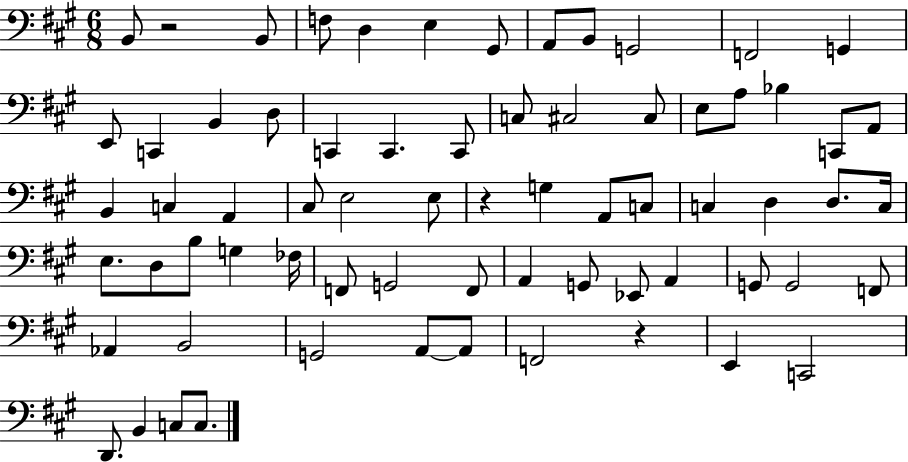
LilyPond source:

{
  \clef bass
  \numericTimeSignature
  \time 6/8
  \key a \major
  b,8 r2 b,8 | f8 d4 e4 gis,8 | a,8 b,8 g,2 | f,2 g,4 | \break e,8 c,4 b,4 d8 | c,4 c,4. c,8 | c8 cis2 cis8 | e8 a8 bes4 c,8 a,8 | \break b,4 c4 a,4 | cis8 e2 e8 | r4 g4 a,8 c8 | c4 d4 d8. c16 | \break e8. d8 b8 g4 fes16 | f,8 g,2 f,8 | a,4 g,8 ees,8 a,4 | g,8 g,2 f,8 | \break aes,4 b,2 | g,2 a,8~ a,8 | f,2 r4 | e,4 c,2 | \break d,8. b,4 c8 c8. | \bar "|."
}